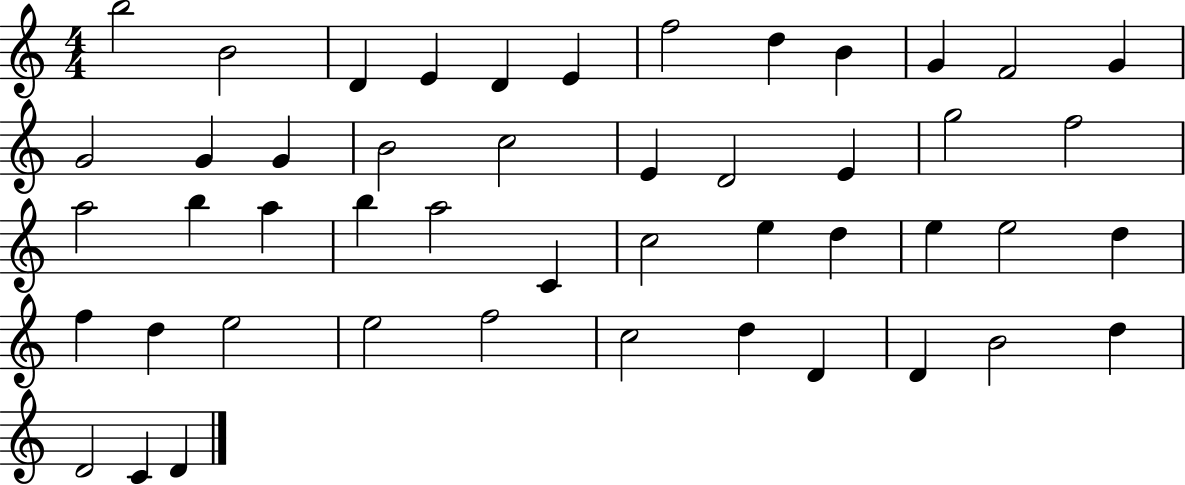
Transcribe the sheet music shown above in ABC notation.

X:1
T:
M:4/4
L:1/8
K:C
b4 B4 | D2 E2 D2 E2 | f4 d2 B2 | G2 F4 G2 |
G4 G2 G2 | B4 c4 | E2 D4 E2 | g4 f4 |
a4 b2 a2 | b2 a4 C2 | c4 e2 d2 | e2 e4 d2 |
f2 d2 e4 | e4 f4 | c4 d2 D2 | D2 B4 d2 |
D4 C2 D2 |]